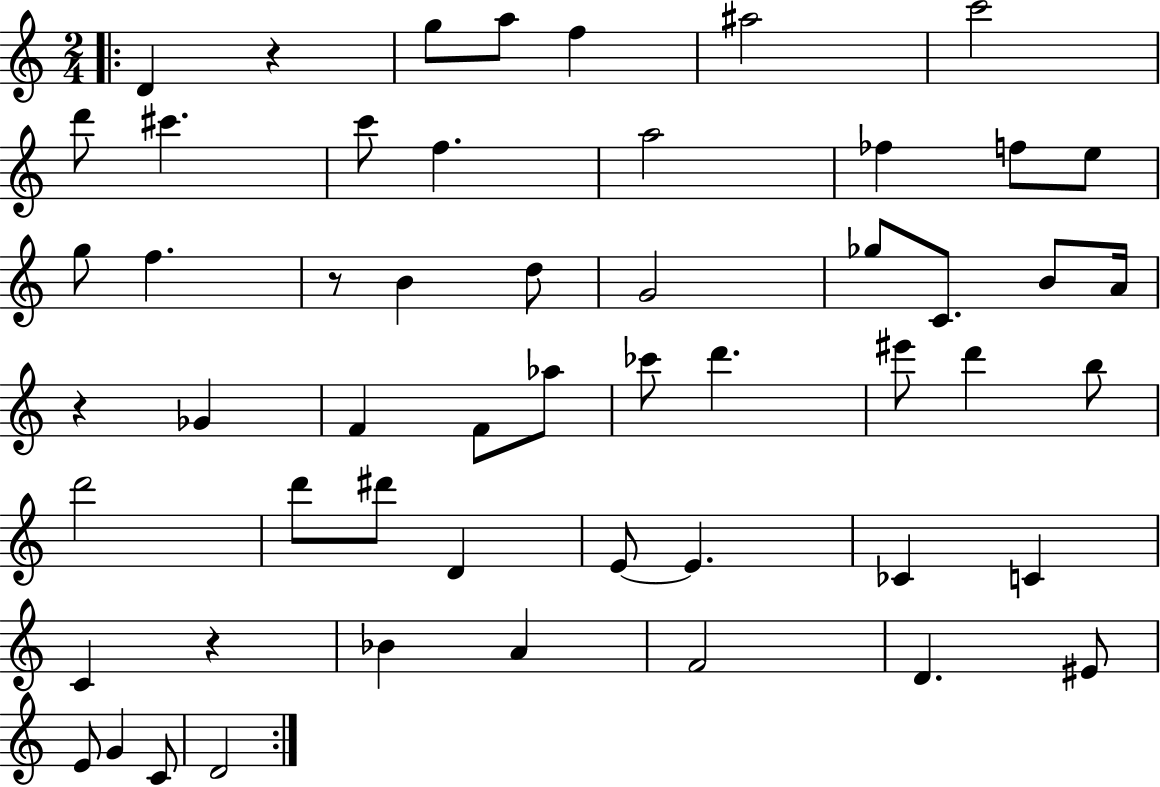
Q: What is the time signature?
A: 2/4